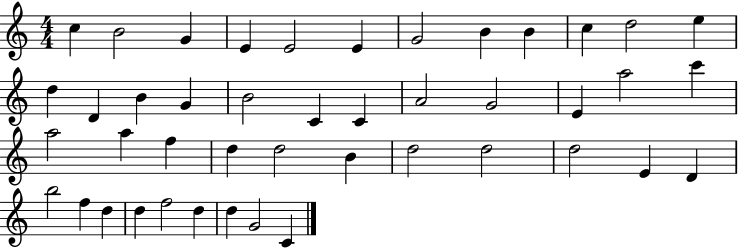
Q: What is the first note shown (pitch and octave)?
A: C5